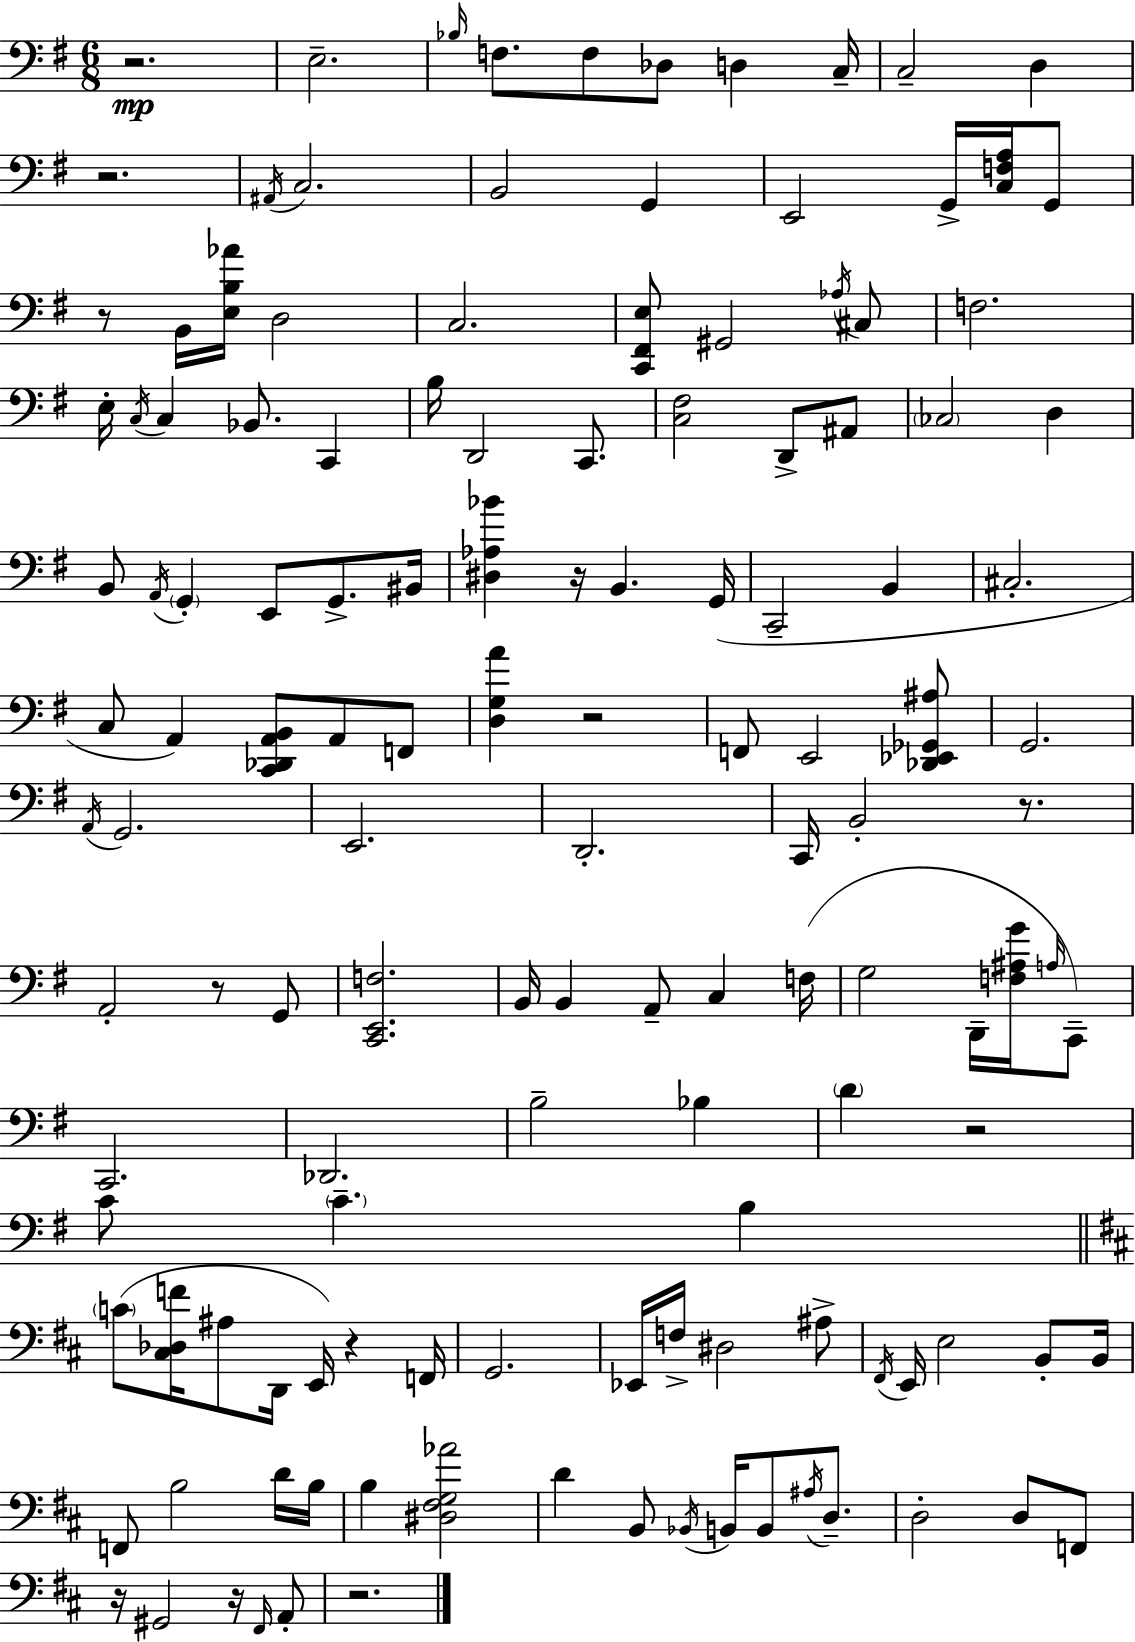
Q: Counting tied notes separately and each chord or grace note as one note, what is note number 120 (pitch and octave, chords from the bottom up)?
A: F2